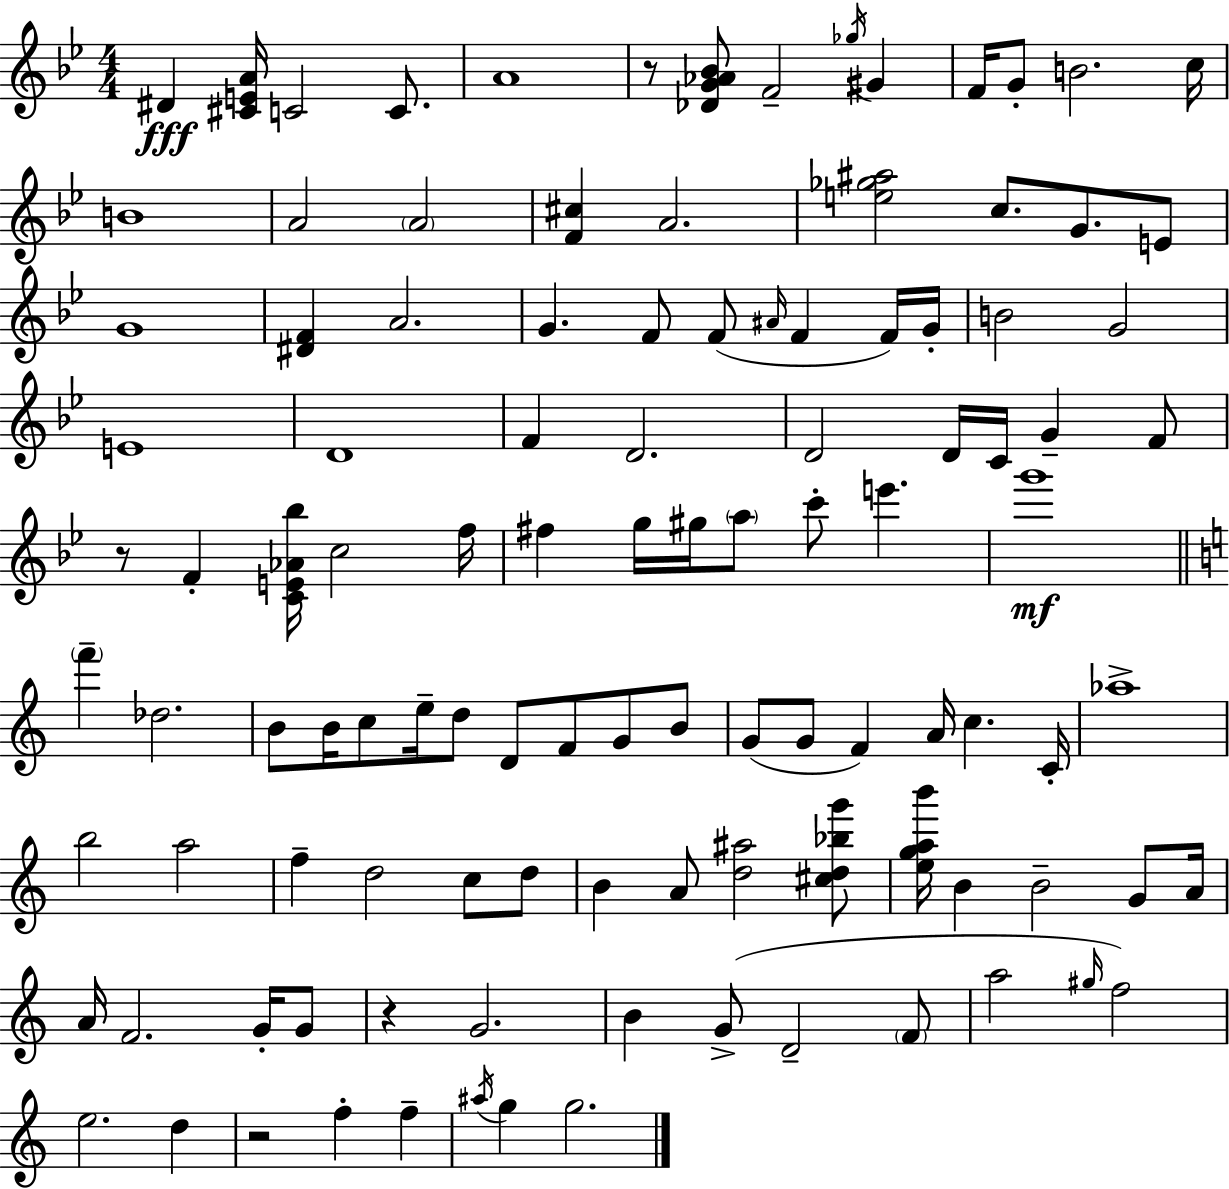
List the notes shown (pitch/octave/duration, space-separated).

D#4/q [C#4,E4,A4]/s C4/h C4/e. A4/w R/e [Db4,G4,Ab4,Bb4]/e F4/h {Gb5/s} G#4/q F4/s G4/e B4/h. C5/s B4/w A4/h A4/h [F4,C#5]/q A4/h. [E5,Gb5,A#5]/h C5/e. G4/e. E4/e G4/w [D#4,F4]/q A4/h. G4/q. F4/e F4/e {A#4/s} F4/q F4/s G4/s B4/h G4/h E4/w D4/w F4/q D4/h. D4/h D4/s C4/s G4/q F4/e R/e F4/q [C4,E4,Ab4,Bb5]/s C5/h F5/s F#5/q G5/s G#5/s A5/e C6/e E6/q. G6/w F6/q Db5/h. B4/e B4/s C5/e E5/s D5/e D4/e F4/e G4/e B4/e G4/e G4/e F4/q A4/s C5/q. C4/s Ab5/w B5/h A5/h F5/q D5/h C5/e D5/e B4/q A4/e [D5,A#5]/h [C#5,D5,Bb5,G6]/e [E5,G5,A5,B6]/s B4/q B4/h G4/e A4/s A4/s F4/h. G4/s G4/e R/q G4/h. B4/q G4/e D4/h F4/e A5/h {G#5/s} F5/h E5/h. D5/q R/h F5/q F5/q {A#5/s} G5/q G5/h.